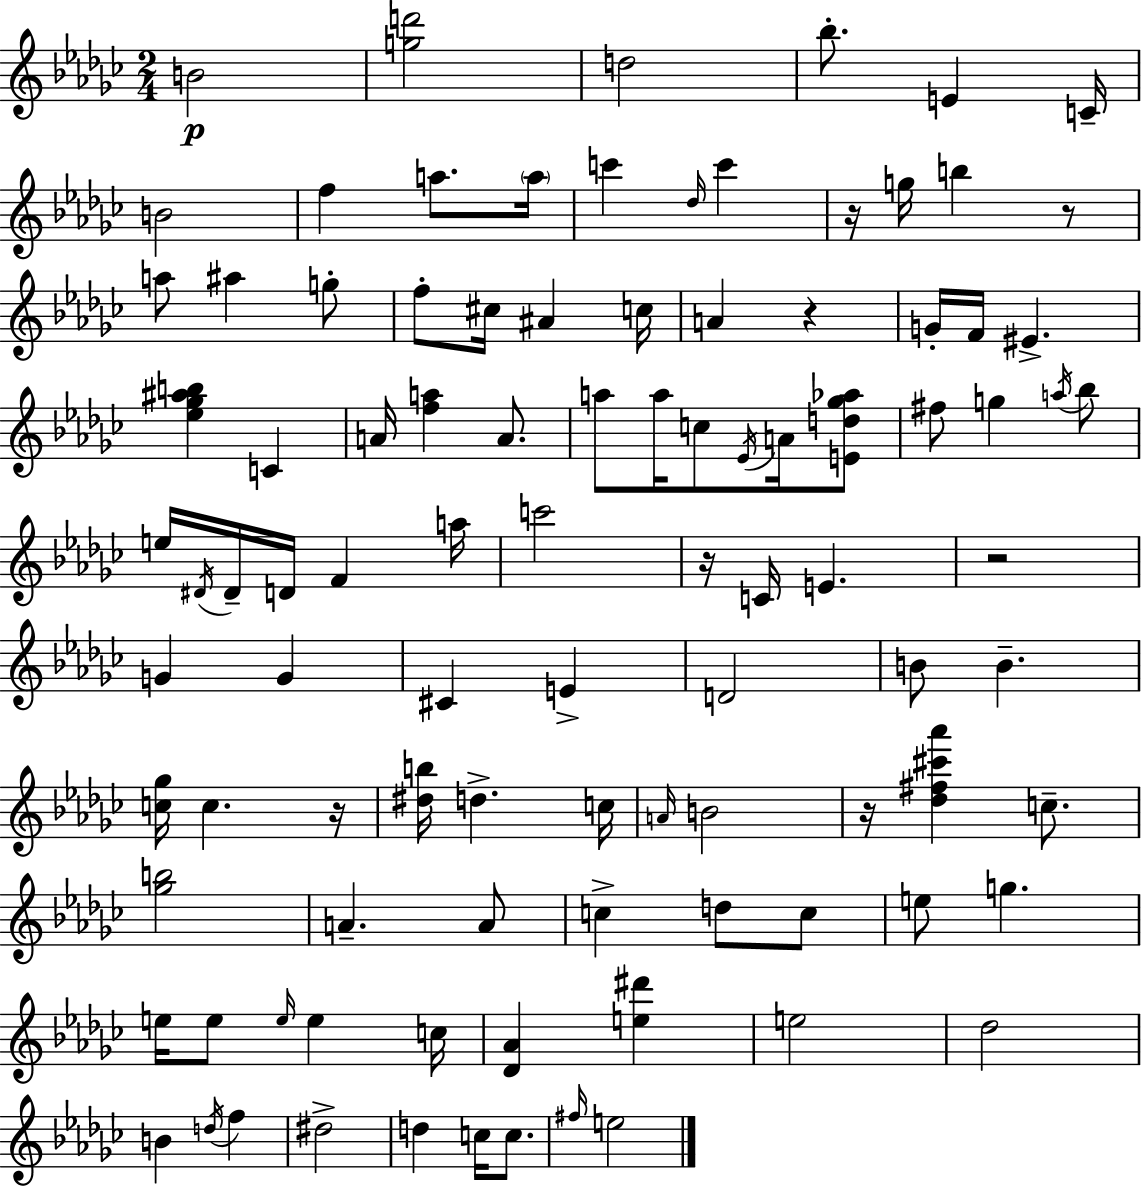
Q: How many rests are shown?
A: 7